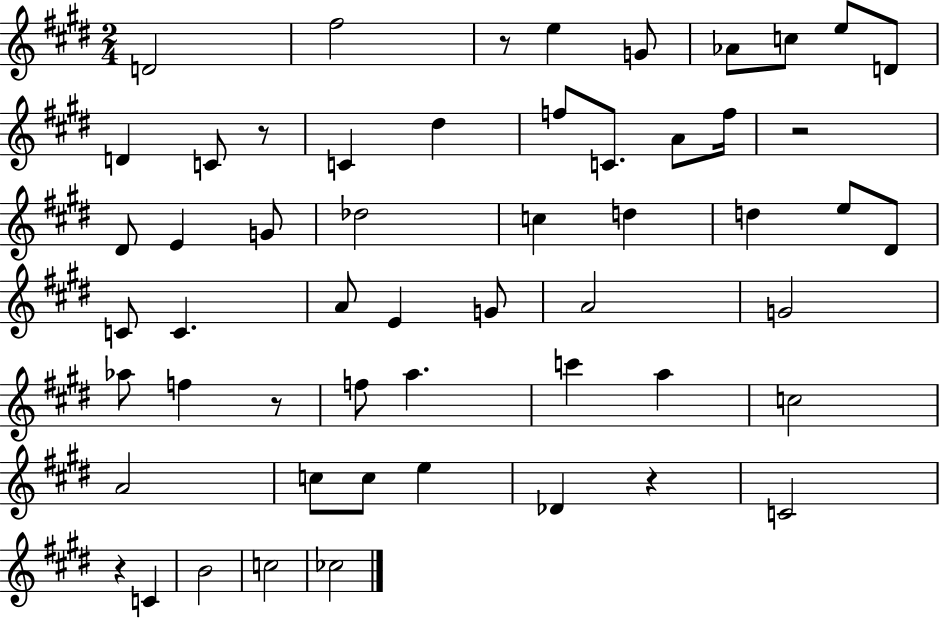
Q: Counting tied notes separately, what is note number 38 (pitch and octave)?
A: A5